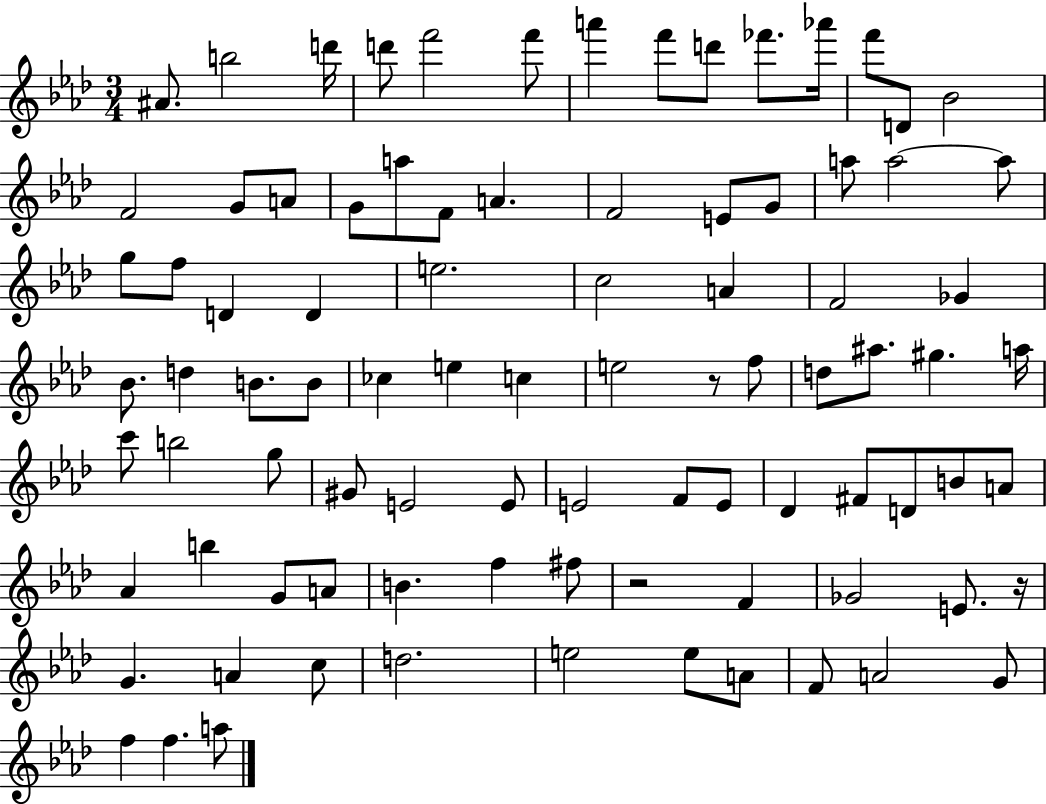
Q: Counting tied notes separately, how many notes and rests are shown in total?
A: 89